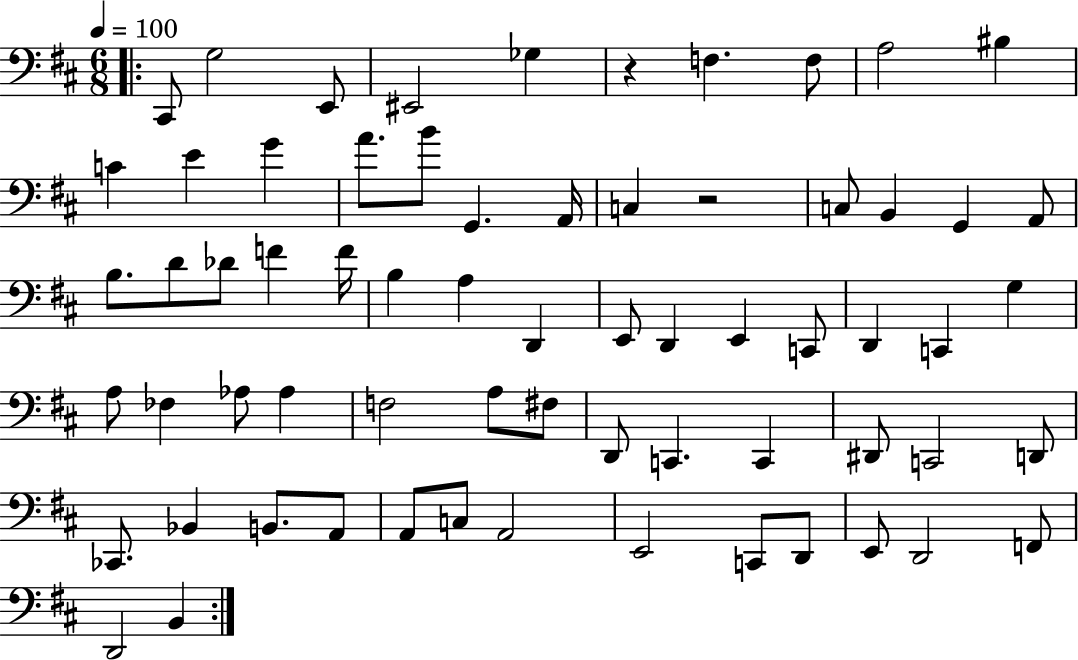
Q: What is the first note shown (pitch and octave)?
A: C#2